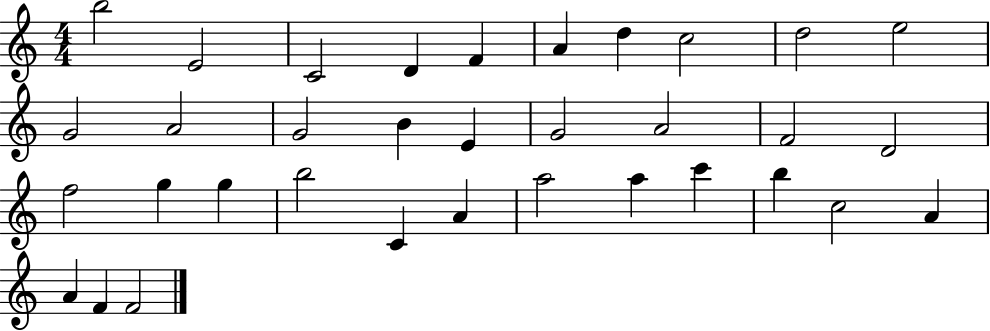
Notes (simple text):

B5/h E4/h C4/h D4/q F4/q A4/q D5/q C5/h D5/h E5/h G4/h A4/h G4/h B4/q E4/q G4/h A4/h F4/h D4/h F5/h G5/q G5/q B5/h C4/q A4/q A5/h A5/q C6/q B5/q C5/h A4/q A4/q F4/q F4/h